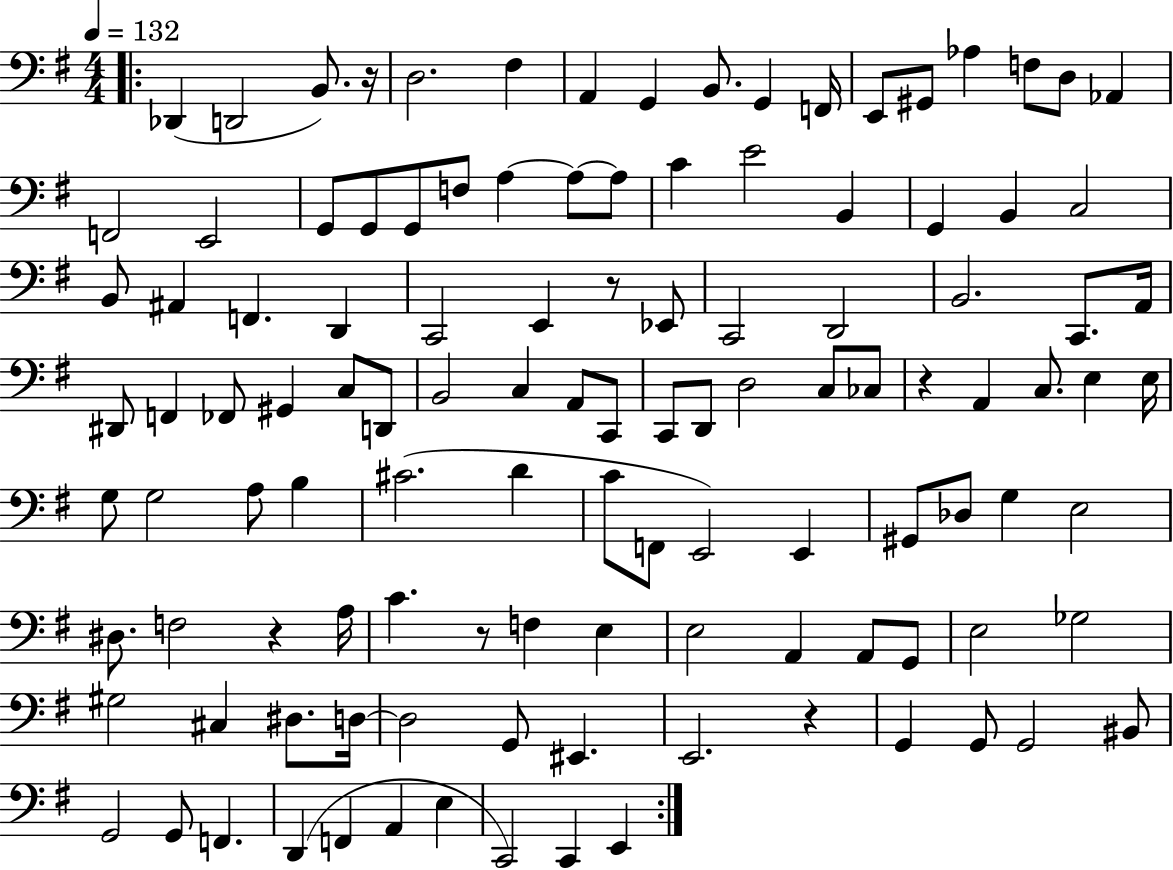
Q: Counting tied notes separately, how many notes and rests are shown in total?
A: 116